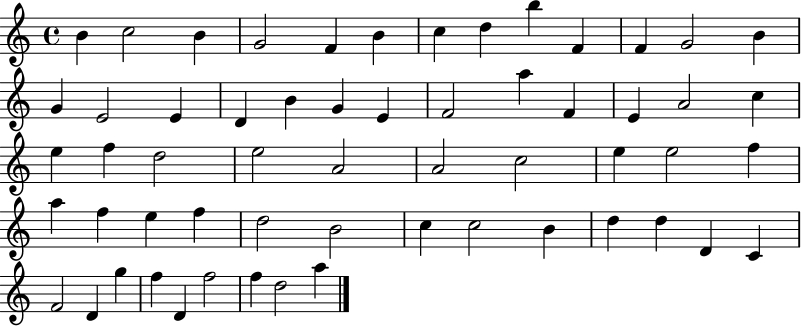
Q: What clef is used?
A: treble